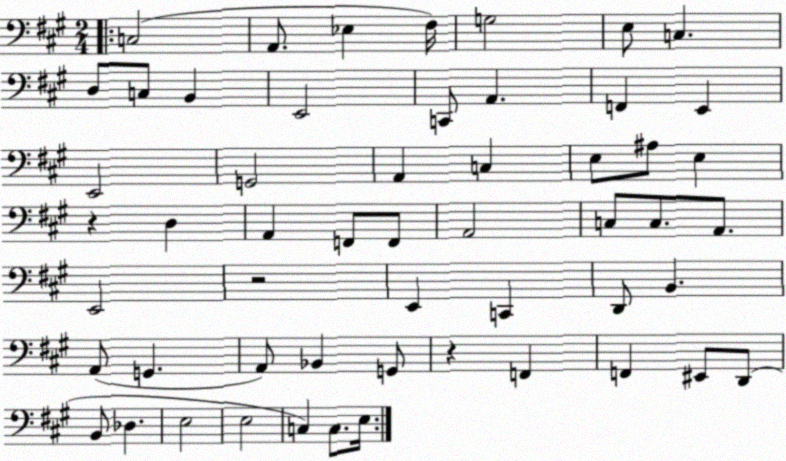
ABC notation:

X:1
T:
M:2/4
L:1/8
K:A clef=bass
|: (=C,4 | A,,3/2 _E,2 F,/2) | =G,4 | E, =C,3 |
D, =C, B,,2 | E,,4 | =C,, A,,3 | =F,,2 E,,2 |
E,,4 | =G,,4 | A,,2 =C,2 | E, ^A, E,2 |
z2 D,2 | A,,2 =F,, =F,, | A,,4 | =C, =C,3/2 A,,3/2 |
E,,4 | z4 | E,,2 =C,,2 | D,, B,,3 |
(A,, =G,,3 | A,,) _B,,2 =G,, | z2 =F,,2 | =F,,2 ^E,, (D,, |
B,, _D,3 | E,4 | E,4 | =C,2) =C,3/2 E,/2 :|